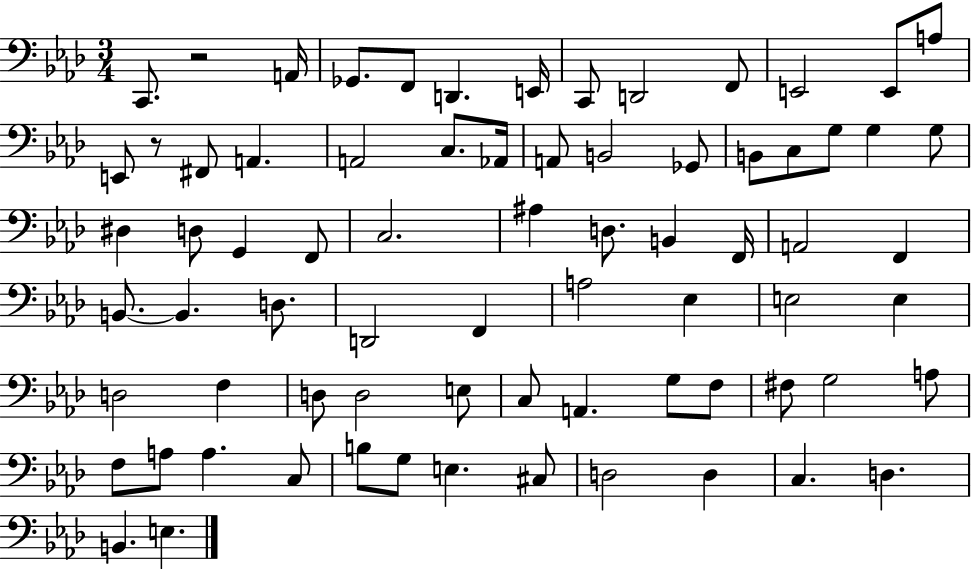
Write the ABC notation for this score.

X:1
T:
M:3/4
L:1/8
K:Ab clef=bass
C,,3/2 z4 =A,,/2 | _G,,3/2 F,, =D,,3 =E,,/2 | C,, =D,,4 F,, | =E,,4 =E,, =A, |
=E,, z ^F,, =A,,3 | =A,,4 C,3/2 _A,,/2 | =A,, =B,,4 _G,, | =B,, C, G, G,2 G, |
^D,2 =D, G,,2 F,, | C,6 | ^A,2 =D,3/2 =B,,2 F,,/2 | =A,,4 F,,2 |
=B,,3/2- =B,,3 =D,3/2 | =D,,4 F,,2 | =A,4 E,2 | =E,4 =E,2 |
=D,4 F,2 | =D, =D,4 =E, | C, =A,,3 G, F, | ^F, G,4 =A, |
F, =A, =A,3 C, | =B, G, =E,3 ^C, | =D,4 =D,2 | C,3 =D,3 |
=B,,3 =E,3 |]